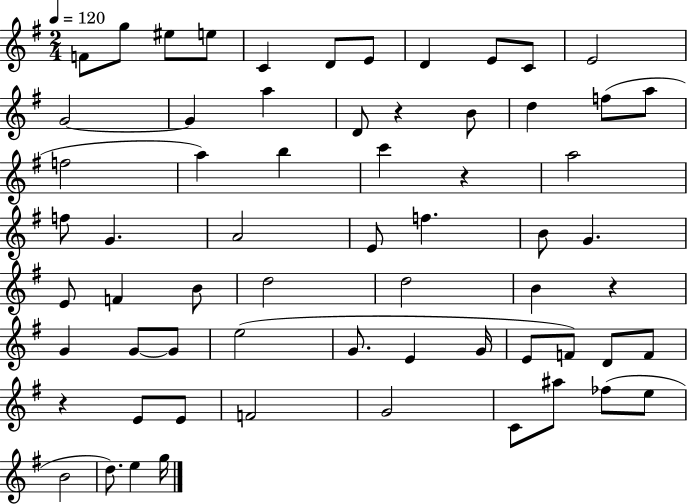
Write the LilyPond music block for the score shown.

{
  \clef treble
  \numericTimeSignature
  \time 2/4
  \key g \major
  \tempo 4 = 120
  f'8 g''8 eis''8 e''8 | c'4 d'8 e'8 | d'4 e'8 c'8 | e'2 | \break g'2~ | g'4 a''4 | d'8 r4 b'8 | d''4 f''8( a''8 | \break f''2 | a''4) b''4 | c'''4 r4 | a''2 | \break f''8 g'4. | a'2 | e'8 f''4. | b'8 g'4. | \break e'8 f'4 b'8 | d''2 | d''2 | b'4 r4 | \break g'4 g'8~ g'8 | e''2( | g'8. e'4 g'16 | e'8 f'8) d'8 f'8 | \break r4 e'8 e'8 | f'2 | g'2 | c'8 ais''8 fes''8( e''8 | \break b'2 | d''8.) e''4 g''16 | \bar "|."
}